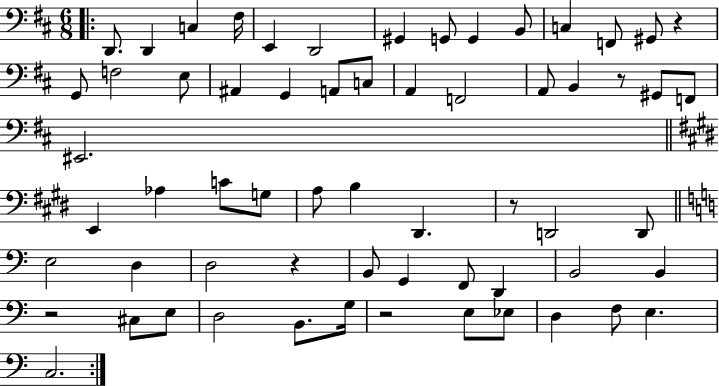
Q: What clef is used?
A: bass